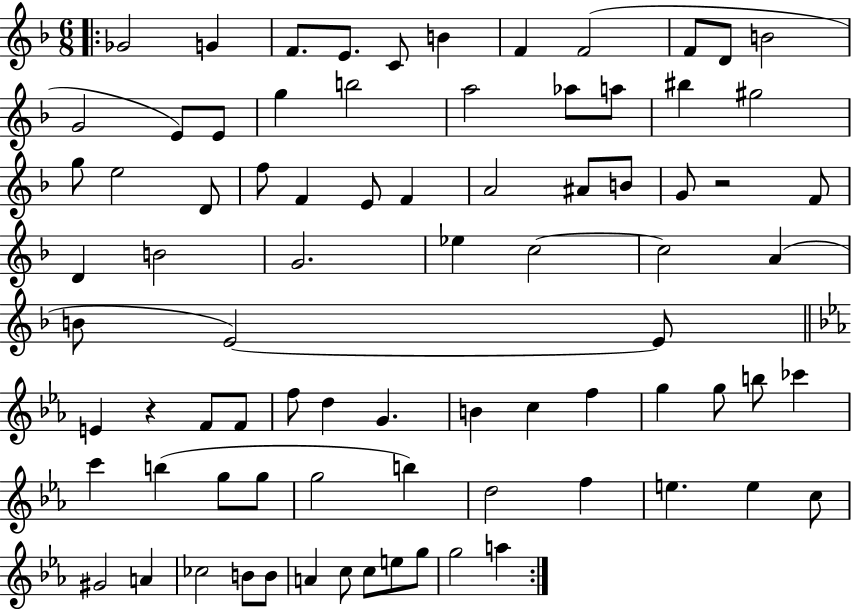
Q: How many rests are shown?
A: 2